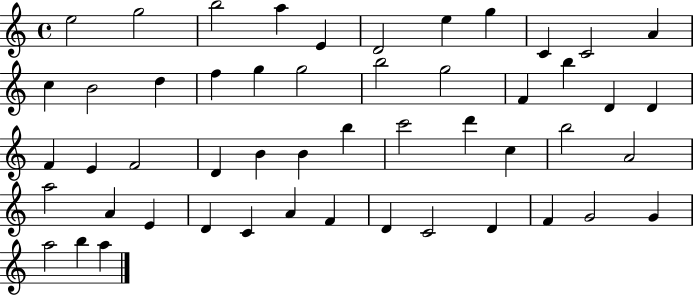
E5/h G5/h B5/h A5/q E4/q D4/h E5/q G5/q C4/q C4/h A4/q C5/q B4/h D5/q F5/q G5/q G5/h B5/h G5/h F4/q B5/q D4/q D4/q F4/q E4/q F4/h D4/q B4/q B4/q B5/q C6/h D6/q C5/q B5/h A4/h A5/h A4/q E4/q D4/q C4/q A4/q F4/q D4/q C4/h D4/q F4/q G4/h G4/q A5/h B5/q A5/q